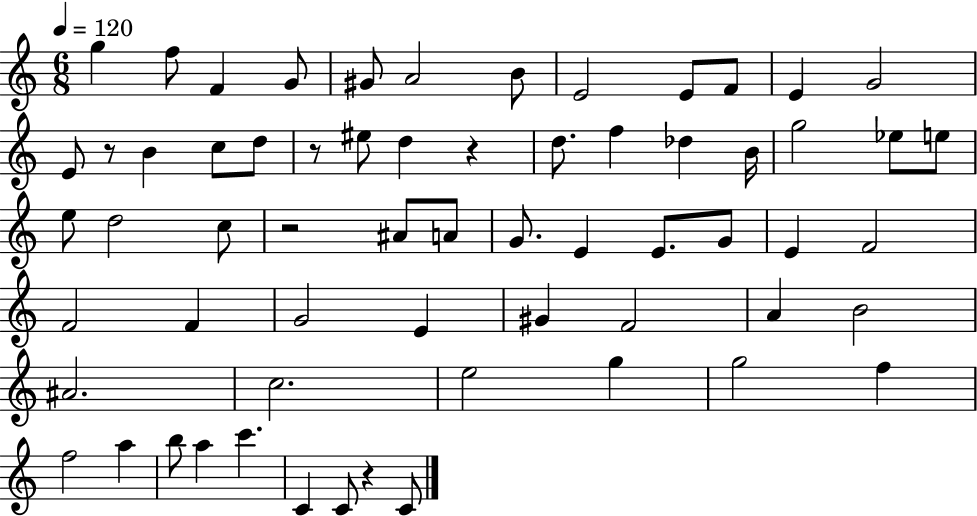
{
  \clef treble
  \numericTimeSignature
  \time 6/8
  \key c \major
  \tempo 4 = 120
  g''4 f''8 f'4 g'8 | gis'8 a'2 b'8 | e'2 e'8 f'8 | e'4 g'2 | \break e'8 r8 b'4 c''8 d''8 | r8 eis''8 d''4 r4 | d''8. f''4 des''4 b'16 | g''2 ees''8 e''8 | \break e''8 d''2 c''8 | r2 ais'8 a'8 | g'8. e'4 e'8. g'8 | e'4 f'2 | \break f'2 f'4 | g'2 e'4 | gis'4 f'2 | a'4 b'2 | \break ais'2. | c''2. | e''2 g''4 | g''2 f''4 | \break f''2 a''4 | b''8 a''4 c'''4. | c'4 c'8 r4 c'8 | \bar "|."
}